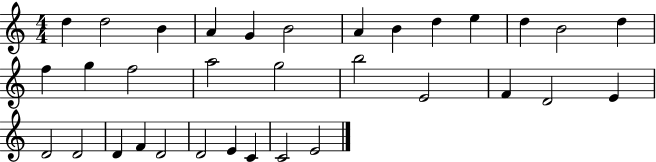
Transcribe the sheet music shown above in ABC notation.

X:1
T:
M:4/4
L:1/8
K:C
d2 d4 B2 | A2 G2 B4 | A2 B2 d2 e2 | d2 B4 d2 |
f2 g2 f4 | a4 g4 | b4 E4 | F2 D4 E2 |
D4 D4 | D2 F2 D4 | D4 E2 C2 | C4 E4 |]